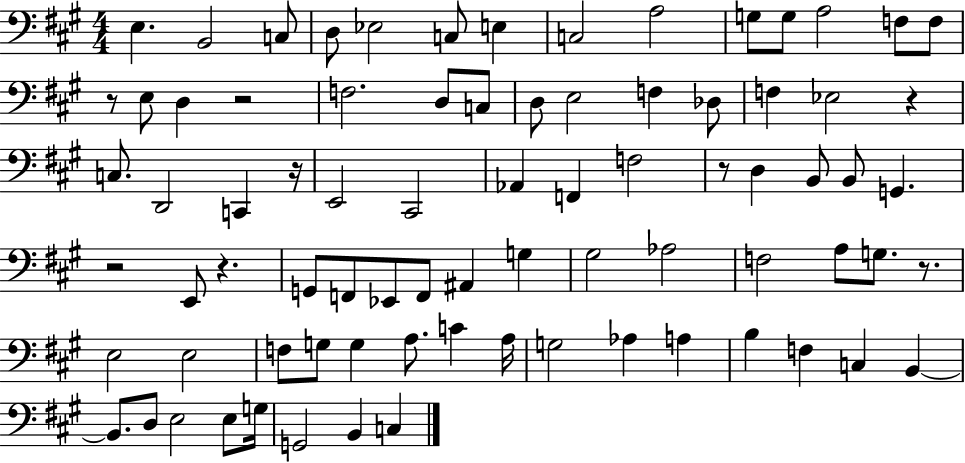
X:1
T:
M:4/4
L:1/8
K:A clef=bass
E,3 B,,4 =C, | D, _E,4 =C, =E,2 | =C,4 A,4 | =G, =G, A,4 =F, =F, |
z E, D,2 z4 | =F,6 D, =C, | D, E,4 =F,2 _D, | =F,2 _E,4 z2 |
=C,3/2 D,,4 =C,,2 z/2 | E,,4 C,,4 | _A,,2 =F,,2 =F,4 | z D,2 B,, B,, =G,,3 |
z4 E,, z3 | =G,, =F,, _E,, =F,, ^A,,2 =G,2 | G,4 _A,4 | =F,4 A, =G,3/2 z3/2 |
E,4 E,4 | =F, =G, =G,2 A,3/2 =C2 A,/2 | =G,4 _A,2 =A,2 | B,2 =F,2 =C,2 B,,2- |
B,,3/2 D, E,4 E, =G,/2 | =G,,4 B,,2 =C,2 |]